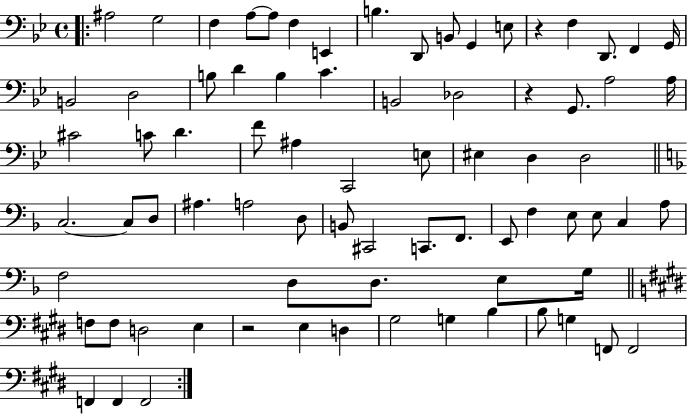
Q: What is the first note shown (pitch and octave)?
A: A#3